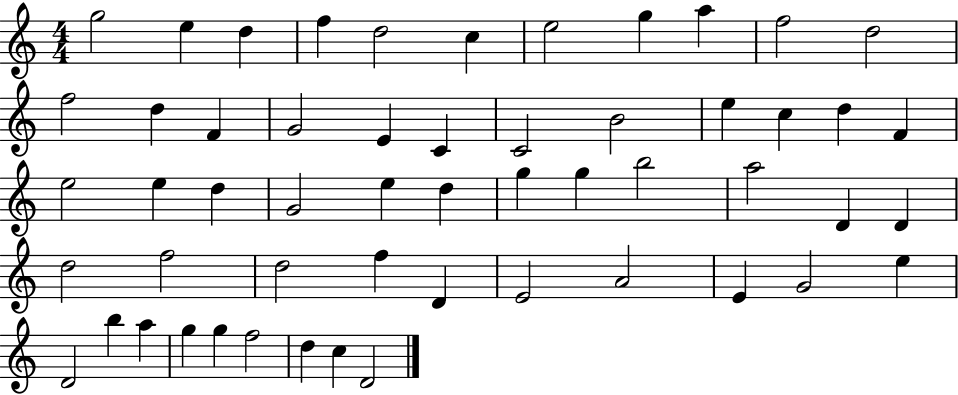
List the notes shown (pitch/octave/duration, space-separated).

G5/h E5/q D5/q F5/q D5/h C5/q E5/h G5/q A5/q F5/h D5/h F5/h D5/q F4/q G4/h E4/q C4/q C4/h B4/h E5/q C5/q D5/q F4/q E5/h E5/q D5/q G4/h E5/q D5/q G5/q G5/q B5/h A5/h D4/q D4/q D5/h F5/h D5/h F5/q D4/q E4/h A4/h E4/q G4/h E5/q D4/h B5/q A5/q G5/q G5/q F5/h D5/q C5/q D4/h